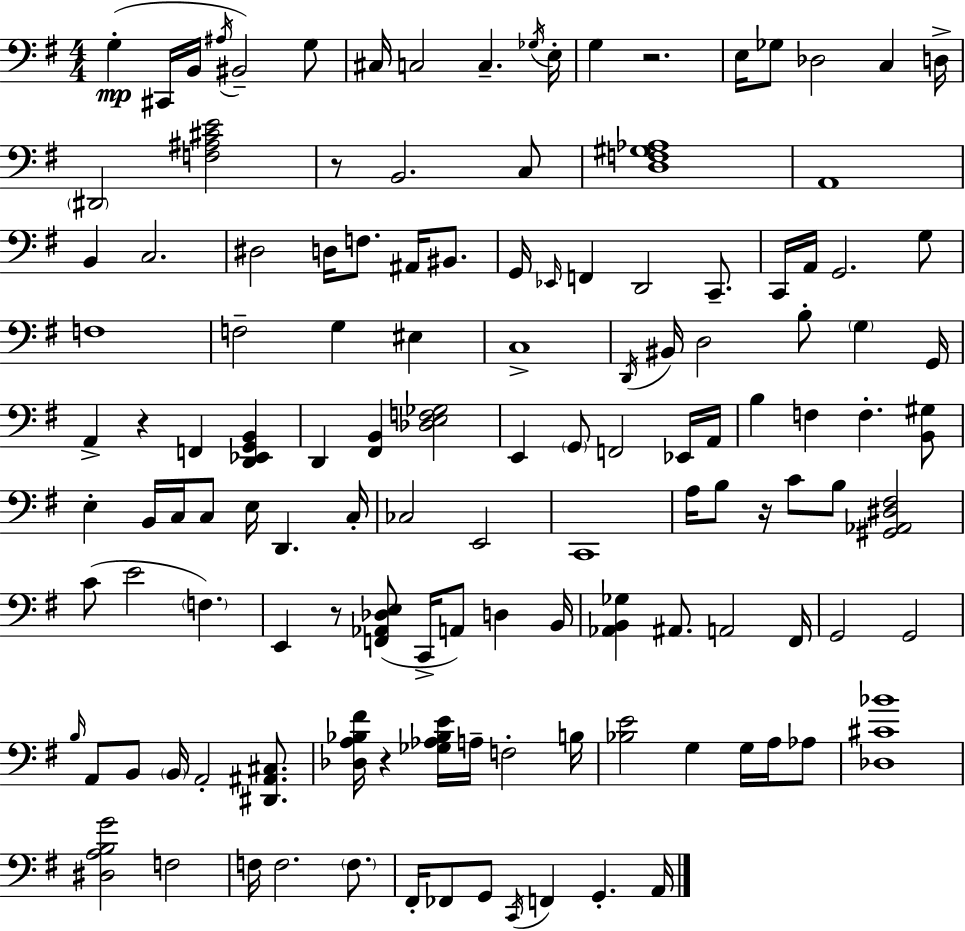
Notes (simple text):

G3/q C#2/s B2/s {A#3/s} B#2/h G3/e C#3/s C3/h C3/q. {Gb3/s} E3/s G3/q R/h. E3/s Gb3/e Db3/h C3/q D3/s D#2/h [F3,A#3,C#4,E4]/h R/e B2/h. C3/e [D3,F3,G#3,Ab3]/w A2/w B2/q C3/h. D#3/h D3/s F3/e. A#2/s B#2/e. G2/s {Eb2/s} F2/q D2/h C2/e. C2/s A2/s G2/h. G3/e F3/w F3/h G3/q E#3/q C3/w {D2/s} B#2/s D3/h B3/e G3/q G2/s A2/q R/q F2/q [D2,Eb2,G2,B2]/q D2/q [F#2,B2]/q [Db3,E3,F3,Gb3]/h E2/q G2/e F2/h Eb2/s A2/s B3/q F3/q F3/q. [B2,G#3]/e E3/q B2/s C3/s C3/e E3/s D2/q. C3/s Cb3/h E2/h C2/w A3/s B3/e R/s C4/e B3/e [G#2,Ab2,D#3,F#3]/h C4/e E4/h F3/q. E2/q R/e [F2,Ab2,Db3,E3]/e C2/s A2/e D3/q B2/s [Ab2,B2,Gb3]/q A#2/e. A2/h F#2/s G2/h G2/h {B3/s} A2/e B2/e B2/s A2/h [D#2,A#2,C#3]/e. [Db3,A3,Bb3,F#4]/s R/q [Gb3,Ab3,Bb3,E4]/s A3/s F3/h B3/s [Bb3,E4]/h G3/q G3/s A3/s Ab3/e [Db3,C#4,Bb4]/w [D#3,A3,B3,G4]/h F3/h F3/s F3/h. F3/e. F#2/s Fb2/e G2/e {C2/s} F2/q G2/q. A2/s